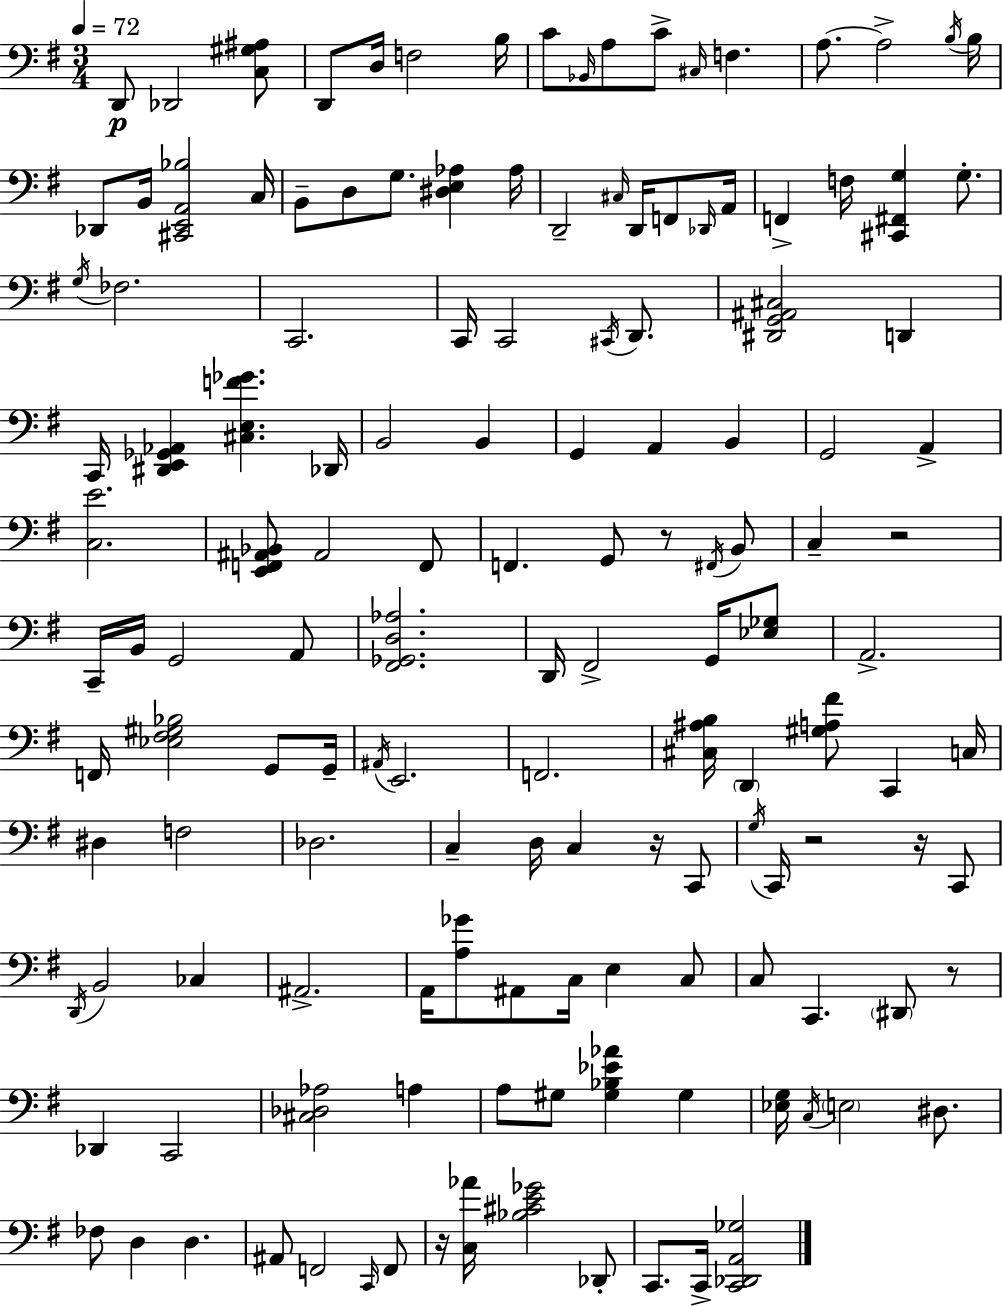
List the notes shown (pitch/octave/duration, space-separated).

D2/e Db2/h [C3,G#3,A#3]/e D2/e D3/s F3/h B3/s C4/e {Bb2/s} A3/e C4/e {C#3/s} F3/q. A3/e. A3/h {B3/s} B3/s Db2/e B2/s [C#2,E2,A2,Bb3]/h C3/s B2/e D3/e G3/e. [D#3,E3,Ab3]/q Ab3/s D2/h {C#3/s} D2/s F2/e {Db2/s} A2/s F2/q F3/s [C#2,F#2,G3]/q G3/e. {G3/s} Fb3/h. C2/h. C2/s C2/h {C#2/s} D2/e. [D#2,G2,A#2,C#3]/h D2/q C2/s [D#2,E2,Gb2,Ab2]/q [C#3,E3,F4,Gb4]/q. Db2/s B2/h B2/q G2/q A2/q B2/q G2/h A2/q [C3,E4]/h. [E2,F2,A#2,Bb2]/e A#2/h F2/e F2/q. G2/e R/e {F#2/s} B2/e C3/q R/h C2/s B2/s G2/h A2/e [F#2,Gb2,D3,Ab3]/h. D2/s F#2/h G2/s [Eb3,Gb3]/e A2/h. F2/s [Eb3,F#3,G#3,Bb3]/h G2/e G2/s {A#2/s} E2/h. F2/h. [C#3,A#3,B3]/s D2/q [G#3,A3,F#4]/e C2/q C3/s D#3/q F3/h Db3/h. C3/q D3/s C3/q R/s C2/e {G3/s} C2/s R/h R/s C2/e {D2/s} B2/h Cb3/q A#2/h. A2/s [A3,Gb4]/e A#2/e C3/s E3/q C3/e C3/e C2/q. D#2/e R/e Db2/q C2/h [C#3,Db3,Ab3]/h A3/q A3/e G#3/e [G#3,Bb3,Eb4,Ab4]/q G#3/q [Eb3,G3]/s {C3/s} E3/h D#3/e. Fb3/e D3/q D3/q. A#2/e F2/h {C2/s} F2/e R/s [C3,Ab4]/s [Bb3,C#4,E4,Gb4]/h Db2/e C2/e. C2/s [C2,Db2,A2,Gb3]/h